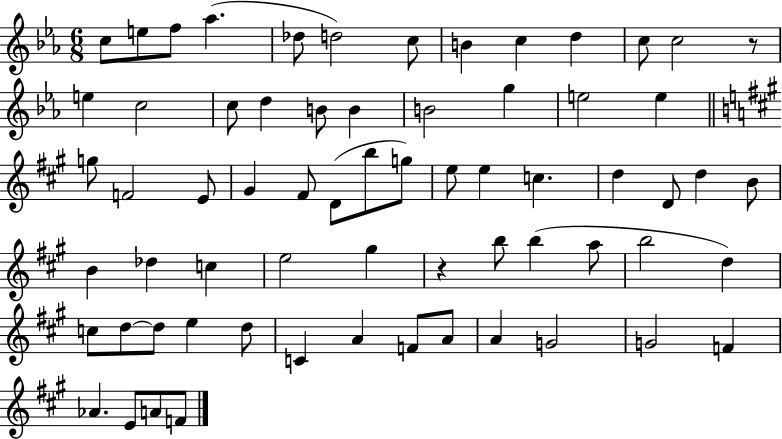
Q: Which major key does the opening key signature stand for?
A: Eb major